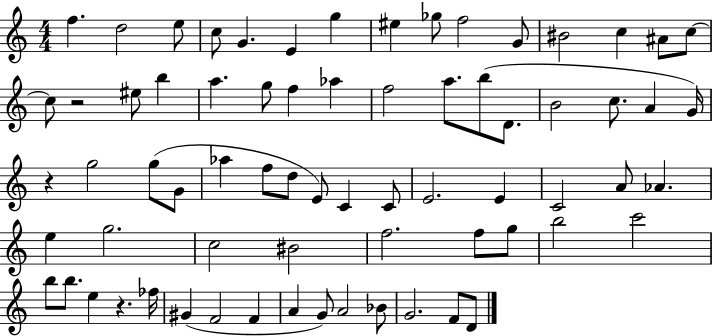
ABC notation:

X:1
T:
M:4/4
L:1/8
K:C
f3 d4 e | c G3 E2 g2 | ^e2 _g f4 =G | ^B4 c2 ^A c- |
c z4 ^e b2 | a3 g f2 _a2 | f4 a3/2 (b D3/2 | B4 c3/2 A2 G/2) |
z2 g4 (g G | _a2 f d E) C2 C | E6 E2 | C4 A _A3 |
e2 g6 | c4 ^B4 | f6 f g | b4 c'4 |
b b3/2 e2 z3 _f/2 | (^G2 F4 F2 | A2 G) A4 _B | G6 F D |]